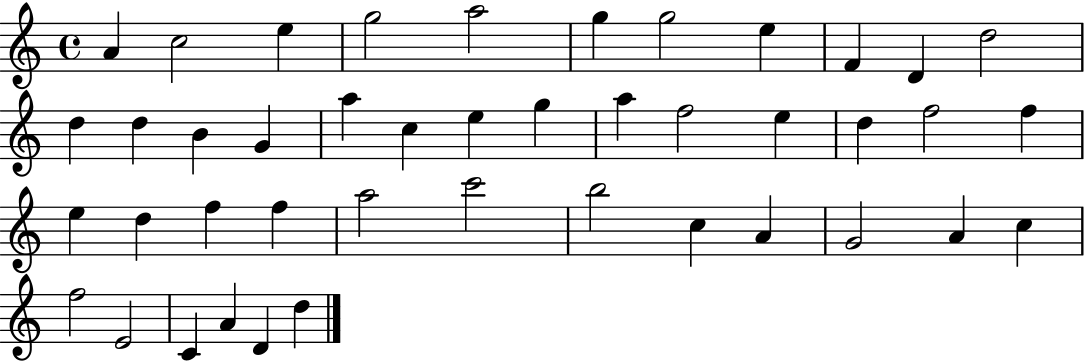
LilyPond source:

{
  \clef treble
  \time 4/4
  \defaultTimeSignature
  \key c \major
  a'4 c''2 e''4 | g''2 a''2 | g''4 g''2 e''4 | f'4 d'4 d''2 | \break d''4 d''4 b'4 g'4 | a''4 c''4 e''4 g''4 | a''4 f''2 e''4 | d''4 f''2 f''4 | \break e''4 d''4 f''4 f''4 | a''2 c'''2 | b''2 c''4 a'4 | g'2 a'4 c''4 | \break f''2 e'2 | c'4 a'4 d'4 d''4 | \bar "|."
}